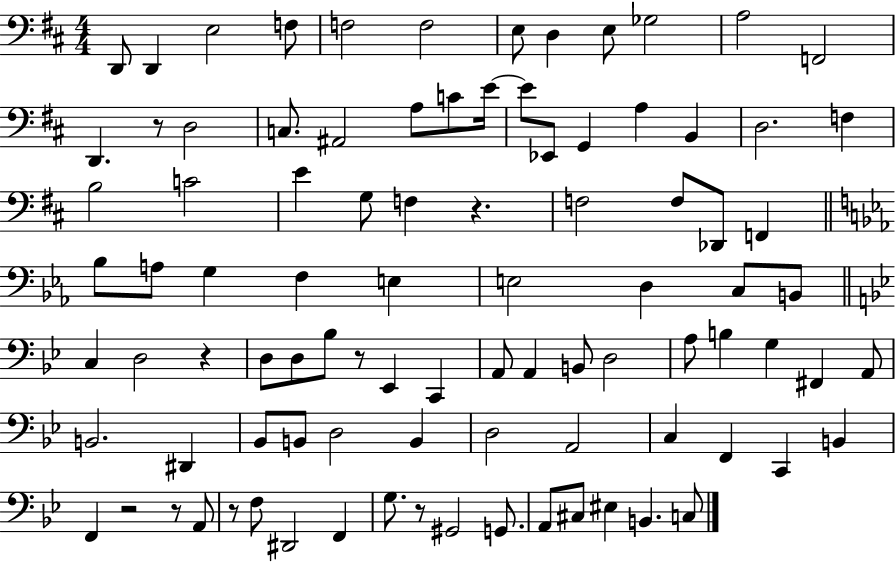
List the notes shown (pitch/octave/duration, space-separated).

D2/e D2/q E3/h F3/e F3/h F3/h E3/e D3/q E3/e Gb3/h A3/h F2/h D2/q. R/e D3/h C3/e. A#2/h A3/e C4/e E4/s E4/e Eb2/e G2/q A3/q B2/q D3/h. F3/q B3/h C4/h E4/q G3/e F3/q R/q. F3/h F3/e Db2/e F2/q Bb3/e A3/e G3/q F3/q E3/q E3/h D3/q C3/e B2/e C3/q D3/h R/q D3/e D3/e Bb3/e R/e Eb2/q C2/q A2/e A2/q B2/e D3/h A3/e B3/q G3/q F#2/q A2/e B2/h. D#2/q Bb2/e B2/e D3/h B2/q D3/h A2/h C3/q F2/q C2/q B2/q F2/q R/h R/e A2/e R/e F3/e D#2/h F2/q G3/e. R/e G#2/h G2/e. A2/e C#3/e E#3/q B2/q. C3/e